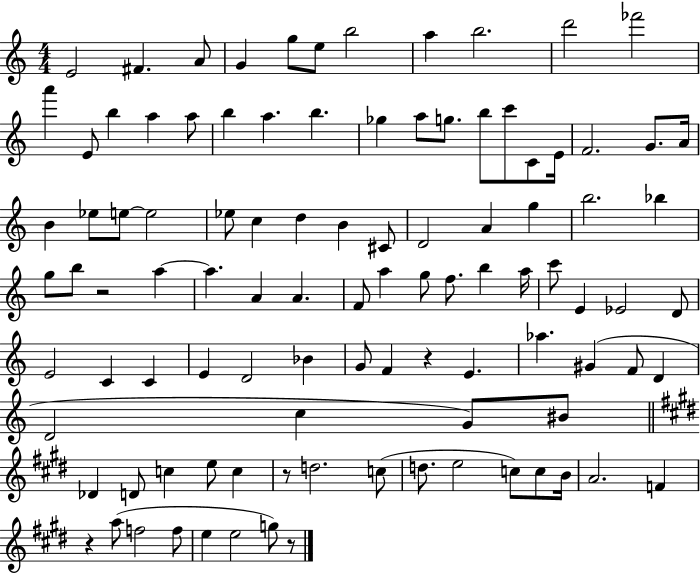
{
  \clef treble
  \numericTimeSignature
  \time 4/4
  \key c \major
  e'2 fis'4. a'8 | g'4 g''8 e''8 b''2 | a''4 b''2. | d'''2 fes'''2 | \break a'''4 e'8 b''4 a''4 a''8 | b''4 a''4. b''4. | ges''4 a''8 g''8. b''8 c'''8 c'8 e'16 | f'2. g'8. a'16 | \break b'4 ees''8 e''8~ e''2 | ees''8 c''4 d''4 b'4 cis'8 | d'2 a'4 g''4 | b''2. bes''4 | \break g''8 b''8 r2 a''4~ | a''4. a'4 a'4. | f'8 a''4 g''8 f''8. b''4 a''16 | c'''8 e'4 ees'2 d'8 | \break e'2 c'4 c'4 | e'4 d'2 bes'4 | g'8 f'4 r4 e'4. | aes''4. gis'4( f'8 d'4 | \break d'2 c''4 g'8) bis'8 | \bar "||" \break \key e \major des'4 d'8 c''4 e''8 c''4 | r8 d''2. c''8( | d''8. e''2 c''8) c''8 b'16 | a'2. f'4 | \break r4 a''8( f''2 f''8 | e''4 e''2 g''8) r8 | \bar "|."
}